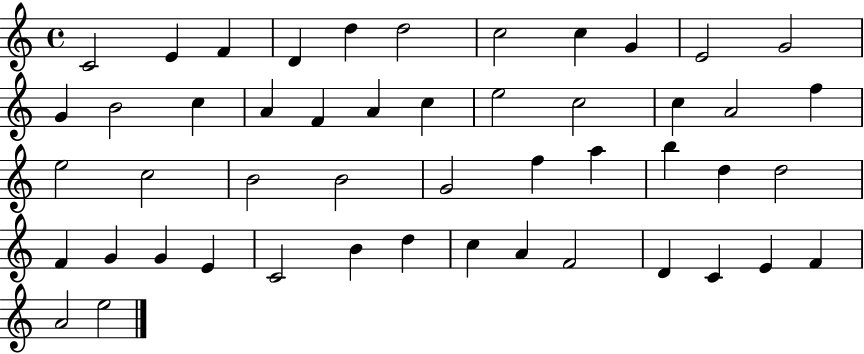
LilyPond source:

{
  \clef treble
  \time 4/4
  \defaultTimeSignature
  \key c \major
  c'2 e'4 f'4 | d'4 d''4 d''2 | c''2 c''4 g'4 | e'2 g'2 | \break g'4 b'2 c''4 | a'4 f'4 a'4 c''4 | e''2 c''2 | c''4 a'2 f''4 | \break e''2 c''2 | b'2 b'2 | g'2 f''4 a''4 | b''4 d''4 d''2 | \break f'4 g'4 g'4 e'4 | c'2 b'4 d''4 | c''4 a'4 f'2 | d'4 c'4 e'4 f'4 | \break a'2 e''2 | \bar "|."
}